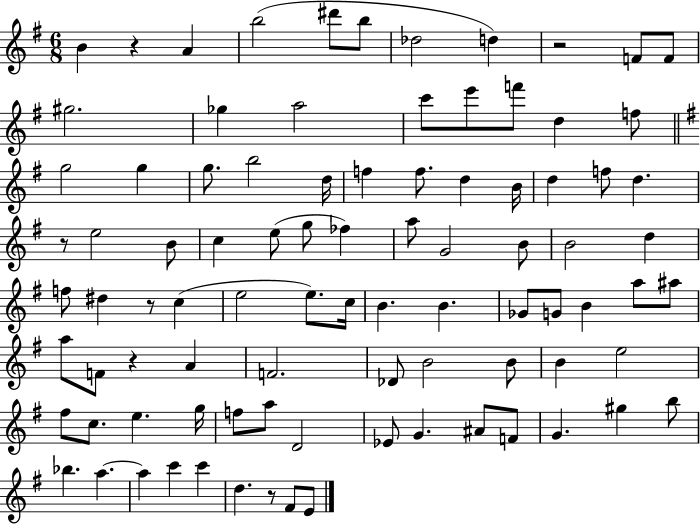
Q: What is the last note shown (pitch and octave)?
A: E4